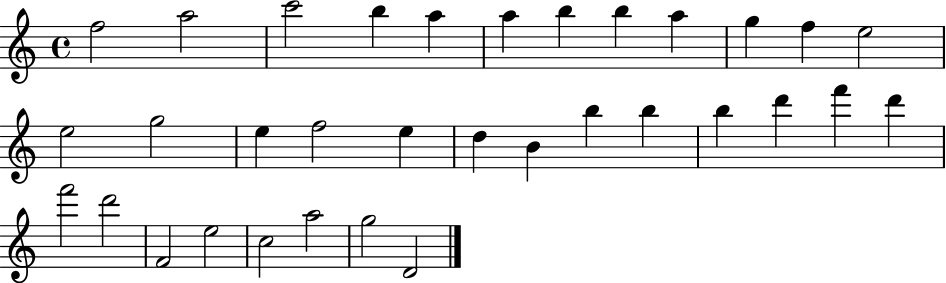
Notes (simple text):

F5/h A5/h C6/h B5/q A5/q A5/q B5/q B5/q A5/q G5/q F5/q E5/h E5/h G5/h E5/q F5/h E5/q D5/q B4/q B5/q B5/q B5/q D6/q F6/q D6/q F6/h D6/h F4/h E5/h C5/h A5/h G5/h D4/h